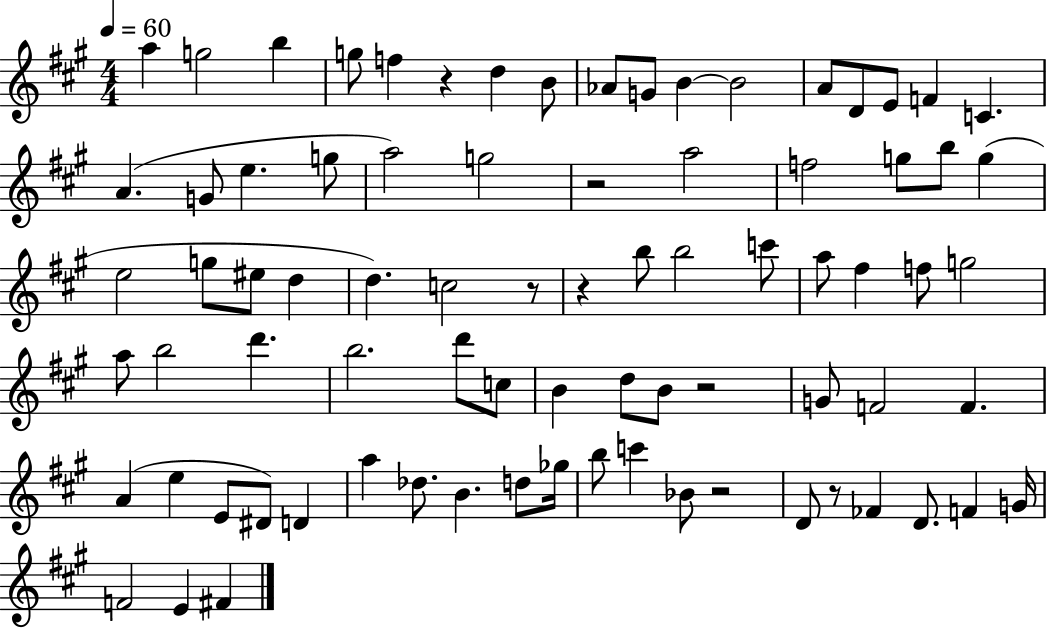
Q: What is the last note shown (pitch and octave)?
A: F#4